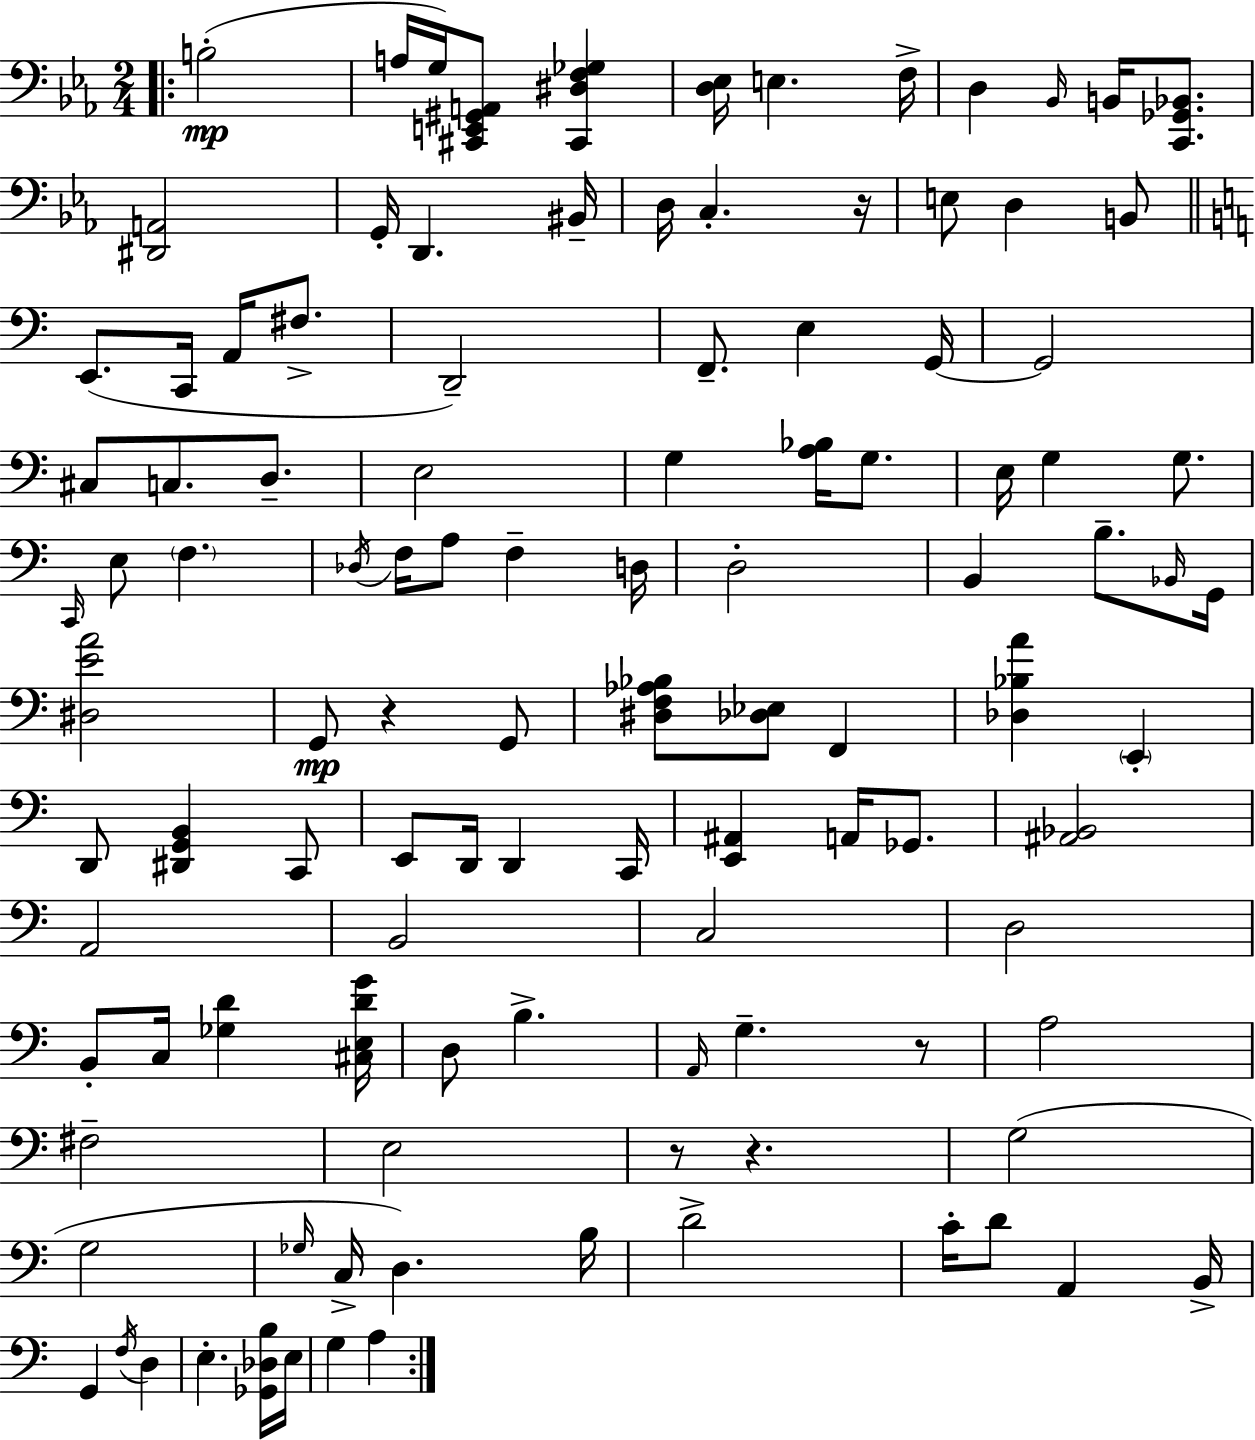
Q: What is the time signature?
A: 2/4